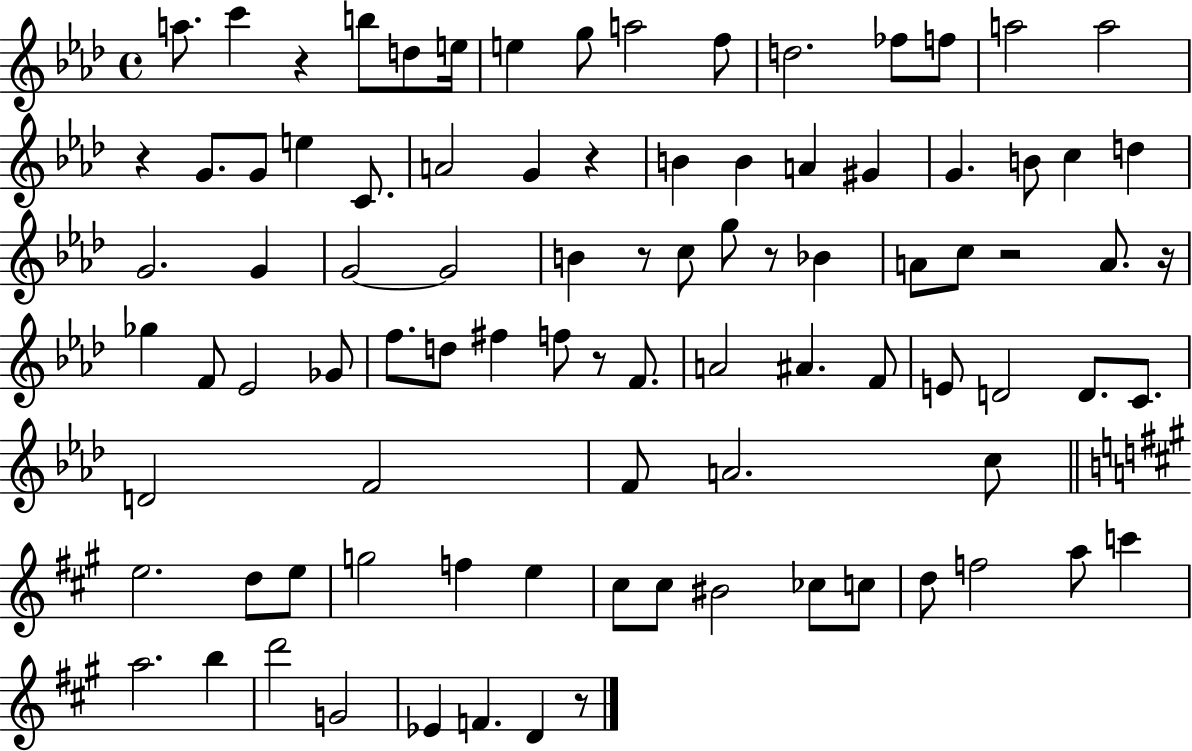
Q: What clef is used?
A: treble